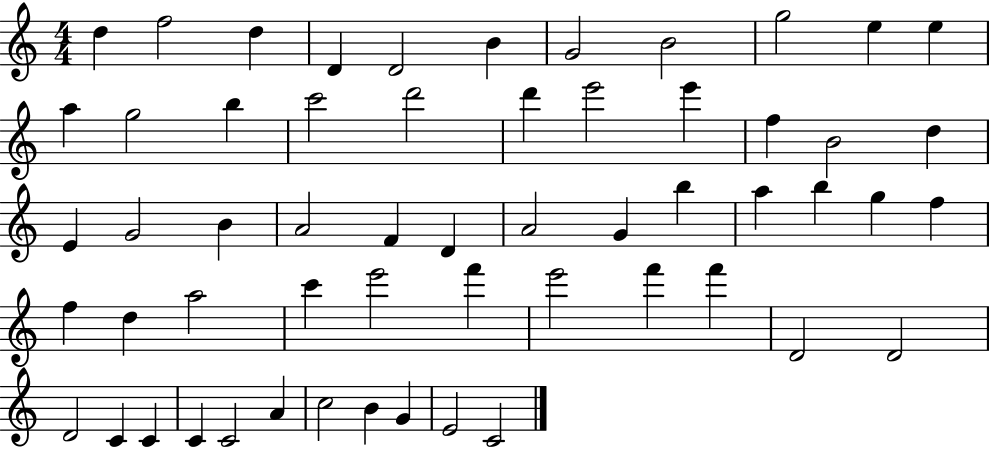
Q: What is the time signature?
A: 4/4